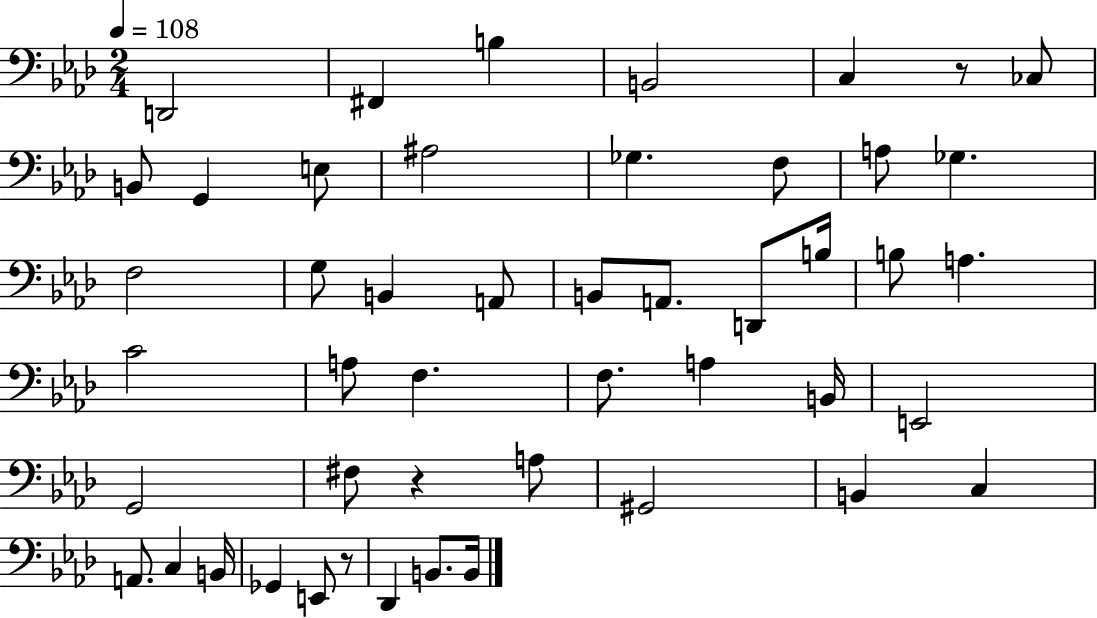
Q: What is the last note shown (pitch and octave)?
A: B2